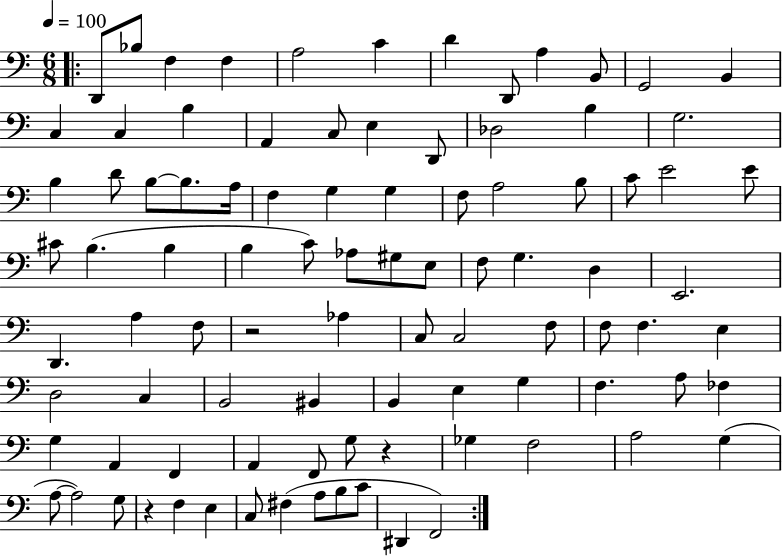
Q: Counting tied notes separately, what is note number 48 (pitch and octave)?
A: E2